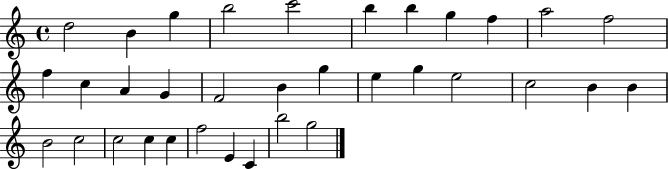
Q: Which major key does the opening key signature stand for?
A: C major